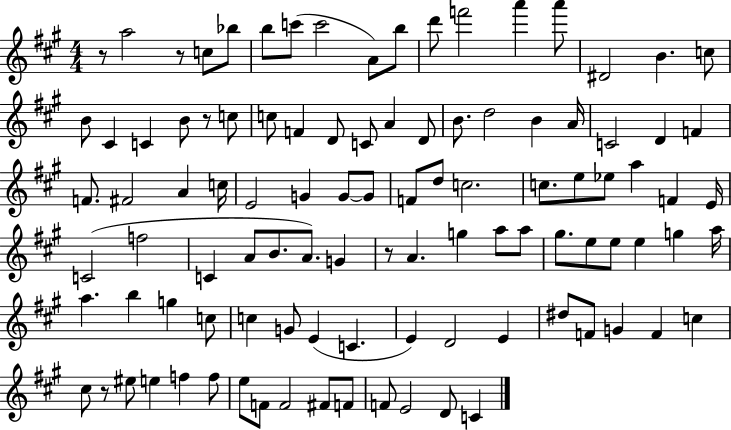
X:1
T:
M:4/4
L:1/8
K:A
z a4 z =c _b | b (=c' =c'4 A) b | d' =f'4 a'2 a' | ^D4 B3 =c |
B C2 =C2 B z =c | =c =F2 D =C A2 D | B3/2 d4 B2 A/2 | =C4 D2 =F2 |
=F3/2 ^F4 A2 =c/2 | E4 =G2 =G- =G | =F d =c6 | =c3/2 e _e a2 =F2 =E/2 |
(=C4 =f4 | =C2 A B3/2 A3/2) =G2 | z A3 =g2 a a | g3/2 e e e2 =g2 a/2 |
a3 b2 =g2 =c | =c2 =G (E2 =C3 | E2) D4 E2 | ^d =F =G2 =F2 =c2 |
c z ^e =e2 =f2 =f | e =F =F4 ^F =F | =F E4 D =C2 |]